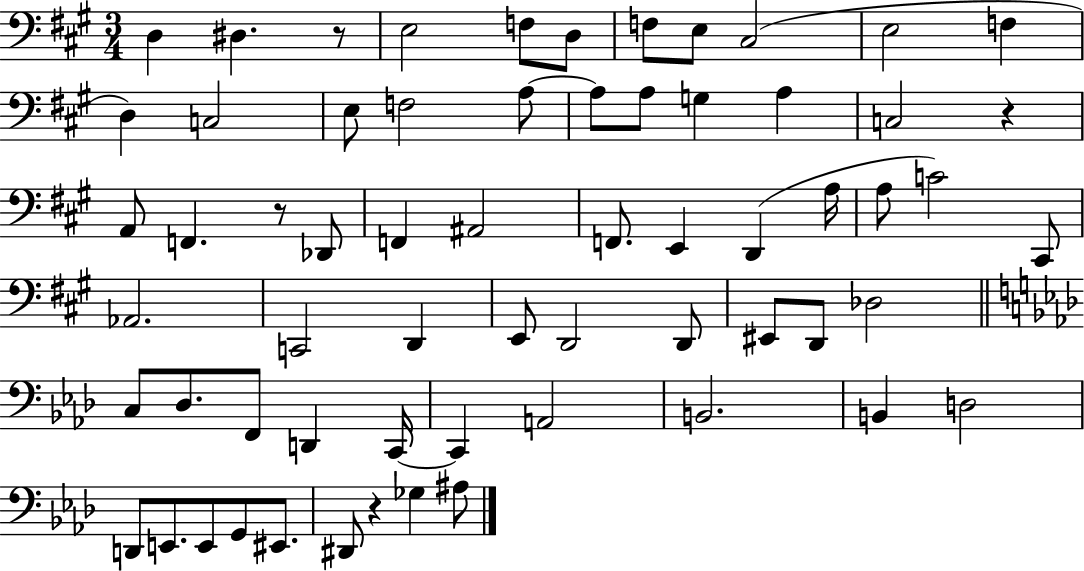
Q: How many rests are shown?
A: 4